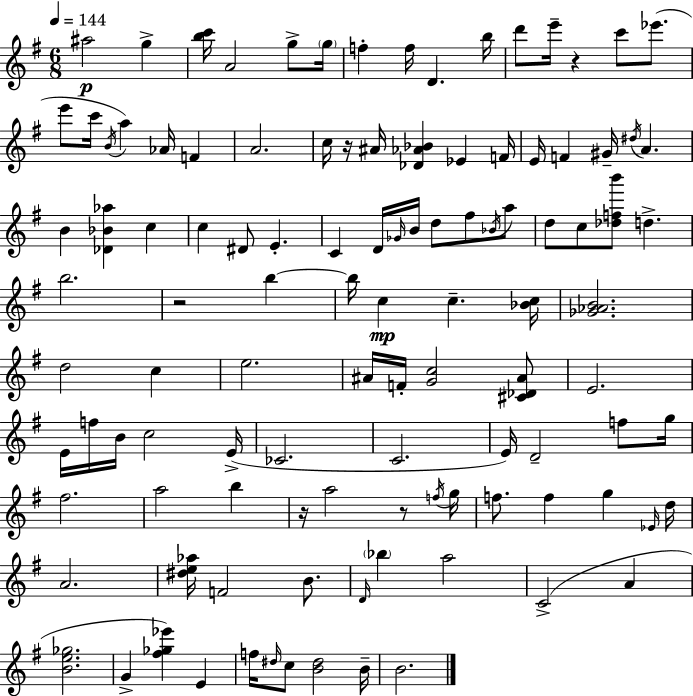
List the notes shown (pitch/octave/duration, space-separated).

A#5/h G5/q [B5,C6]/s A4/h G5/e G5/s F5/q F5/s D4/q. B5/s D6/e E6/s R/q C6/e Eb6/e. E6/e C6/s {B4/s} A5/q Ab4/s F4/q A4/h. C5/s R/s A#4/s [Db4,Ab4,Bb4]/q Eb4/q F4/s E4/s F4/q G#4/s {D#5/s} A4/q. B4/q [Db4,Bb4,Ab5]/q C5/q C5/q D#4/e E4/q. C4/q D4/s {Gb4/s} B4/s D5/e F#5/e {Bb4/s} A5/e D5/e C5/e [Db5,F5,B6]/e D5/q. B5/h. R/h B5/q B5/s C5/q C5/q. [Bb4,C5]/s [Gb4,Ab4,B4]/h. D5/h C5/q E5/h. A#4/s F4/s [G4,C5]/h [C#4,Db4,A#4]/e E4/h. E4/s F5/s B4/s C5/h E4/s Cb4/h. C4/h. E4/s D4/h F5/e G5/s F#5/h. A5/h B5/q R/s A5/h R/e {F5/s} G5/s F5/e. F5/q G5/q {Eb4/s} D5/s A4/h. [D#5,E5,Ab5]/s F4/h B4/e. {D4/s} Bb5/q A5/h C4/h A4/q [B4,E5,Gb5]/h. G4/q [F#5,Gb5,Eb6]/q E4/q F5/s {D#5/s} C5/e [B4,D#5]/h B4/s B4/h.